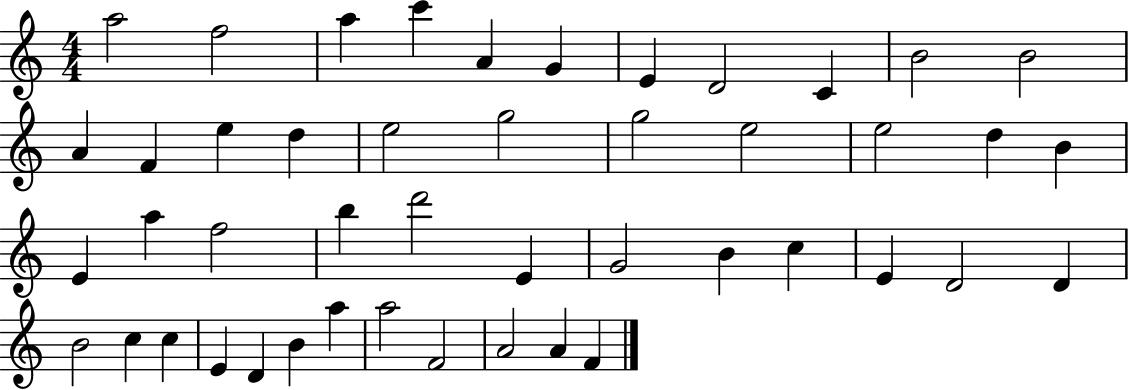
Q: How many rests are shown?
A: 0